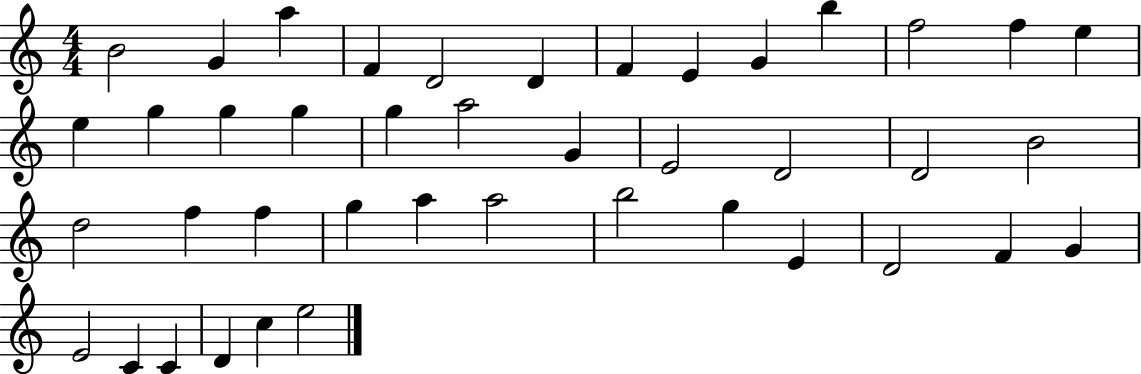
{
  \clef treble
  \numericTimeSignature
  \time 4/4
  \key c \major
  b'2 g'4 a''4 | f'4 d'2 d'4 | f'4 e'4 g'4 b''4 | f''2 f''4 e''4 | \break e''4 g''4 g''4 g''4 | g''4 a''2 g'4 | e'2 d'2 | d'2 b'2 | \break d''2 f''4 f''4 | g''4 a''4 a''2 | b''2 g''4 e'4 | d'2 f'4 g'4 | \break e'2 c'4 c'4 | d'4 c''4 e''2 | \bar "|."
}